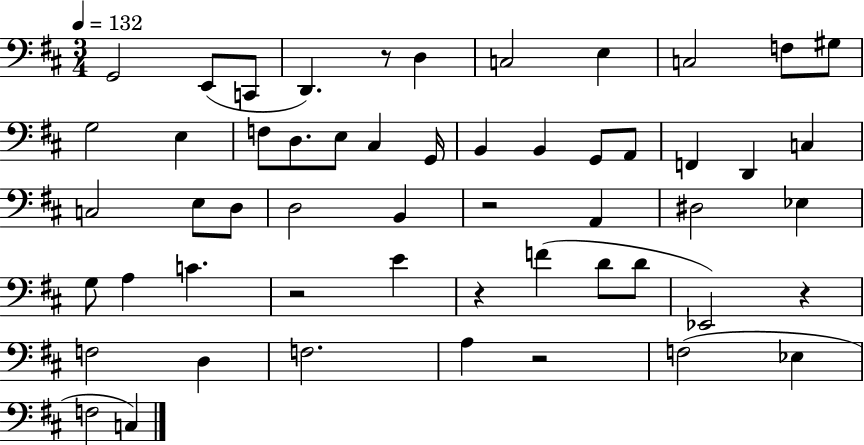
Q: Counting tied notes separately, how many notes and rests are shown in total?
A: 54